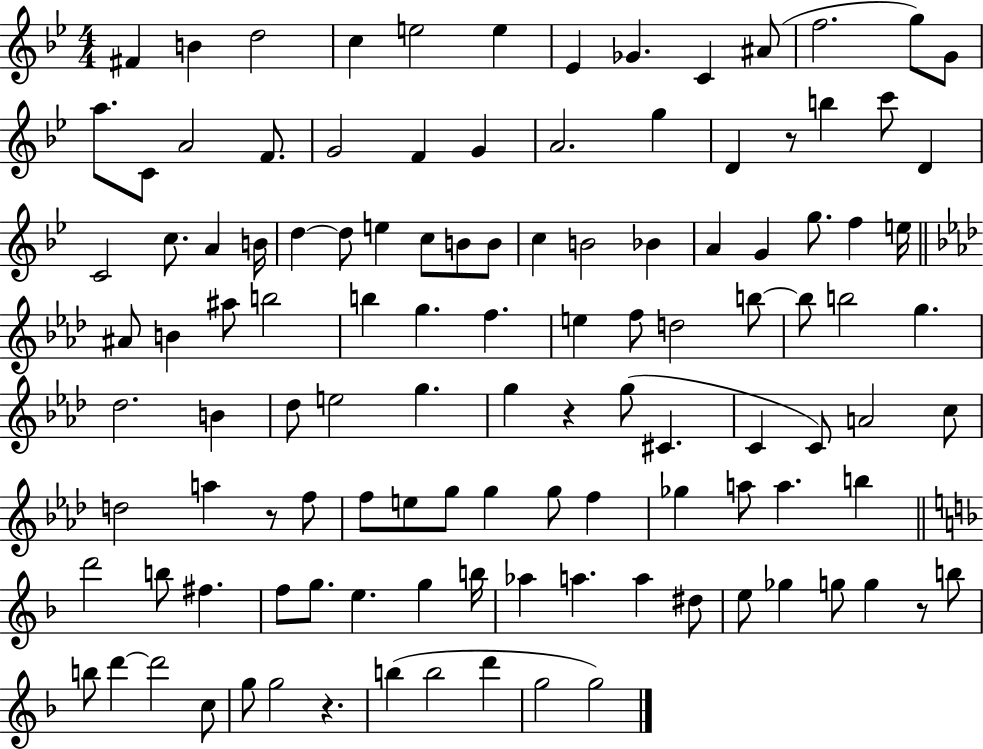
{
  \clef treble
  \numericTimeSignature
  \time 4/4
  \key bes \major
  fis'4 b'4 d''2 | c''4 e''2 e''4 | ees'4 ges'4. c'4 ais'8( | f''2. g''8) g'8 | \break a''8. c'8 a'2 f'8. | g'2 f'4 g'4 | a'2. g''4 | d'4 r8 b''4 c'''8 d'4 | \break c'2 c''8. a'4 b'16 | d''4~ d''8 e''4 c''8 b'8 b'8 | c''4 b'2 bes'4 | a'4 g'4 g''8. f''4 e''16 | \break \bar "||" \break \key aes \major ais'8 b'4 ais''8 b''2 | b''4 g''4. f''4. | e''4 f''8 d''2 b''8~ | b''8 b''2 g''4. | \break des''2. b'4 | des''8 e''2 g''4. | g''4 r4 g''8( cis'4. | c'4 c'8) a'2 c''8 | \break d''2 a''4 r8 f''8 | f''8 e''8 g''8 g''4 g''8 f''4 | ges''4 a''8 a''4. b''4 | \bar "||" \break \key d \minor d'''2 b''8 fis''4. | f''8 g''8. e''4. g''4 b''16 | aes''4 a''4. a''4 dis''8 | e''8 ges''4 g''8 g''4 r8 b''8 | \break b''8 d'''4~ d'''2 c''8 | g''8 g''2 r4. | b''4( b''2 d'''4 | g''2 g''2) | \break \bar "|."
}